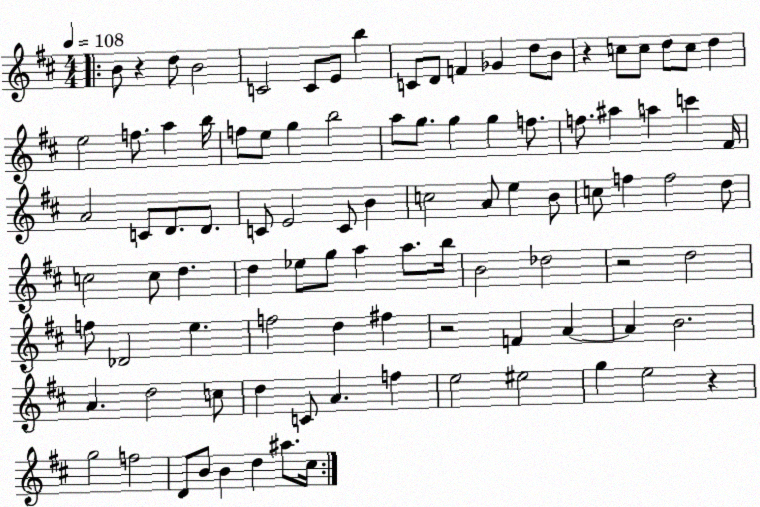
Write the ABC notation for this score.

X:1
T:
M:4/4
L:1/8
Q:1/4=108
K:D
|: B z2 d B4 | =C4 =C E b2 | =C D =F2 _G2 d B | z2 =c =c d =c d2 |
e4 =f3/2 a2 b/2 | =f e g2 b4 | a g3/2 g2 g2 =f3/2 | =f3/2 ^a2 =a2 =c'2 ^F/2 |
A4 =C D3/2 D3/2 | =C E4 =C B2 | =c4 A e2 B | =c =f2 =f4 d |
=c4 =c d3 | d2 _e g a2 a3/2 b/2 | B4 _d4 | z4 d4 |
=f _D4 e3 | =f4 d2 ^f2 | z4 =F2 A2- | A2 B6 |
A3 d4 =c | d2 =C A3 =f2 | e4 ^e4 | g2 e4 z2 |
g4 =f4 | D B B2 d2 ^a3/2 c/2 :|